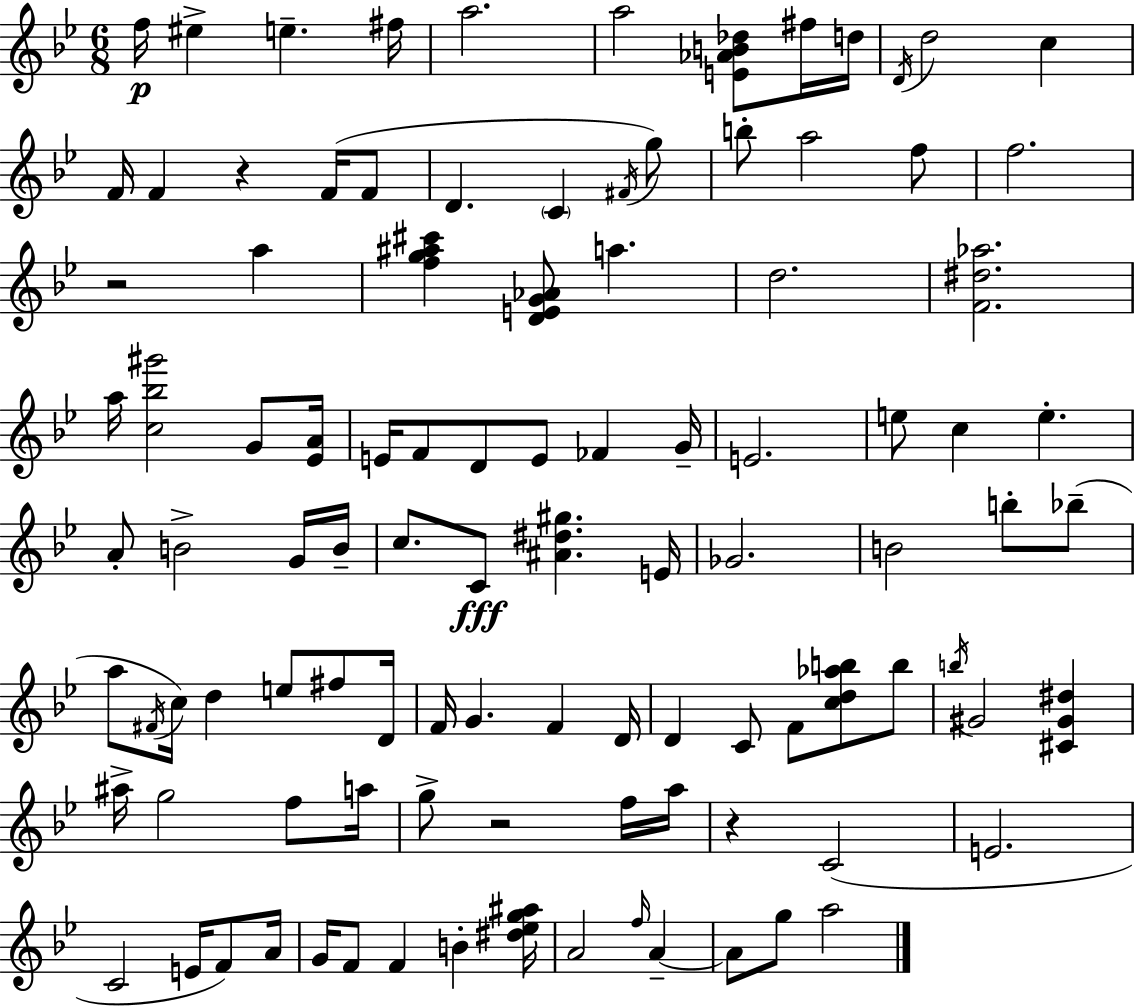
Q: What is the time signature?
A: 6/8